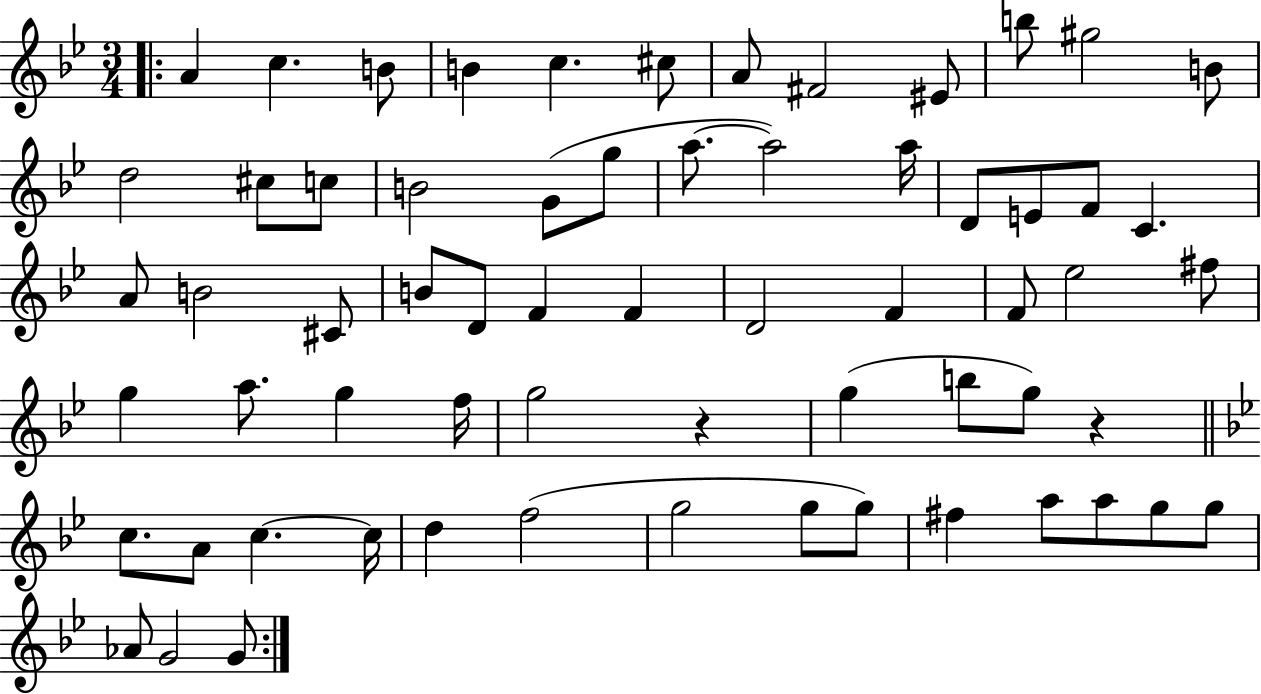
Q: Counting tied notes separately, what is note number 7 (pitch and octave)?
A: A4